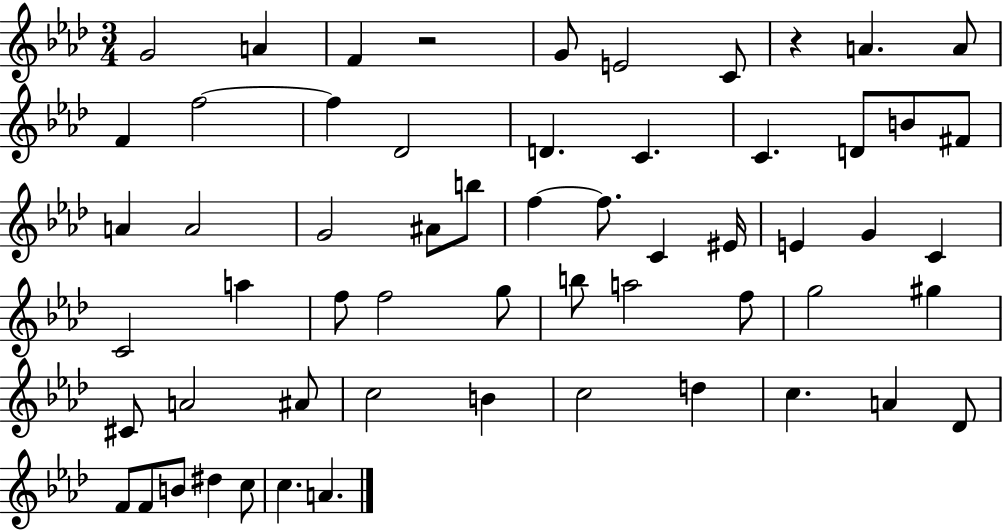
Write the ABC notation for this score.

X:1
T:
M:3/4
L:1/8
K:Ab
G4 =A2 | F2 z4 | G =E4 C | z2 =A3 =A |
F2 f4- | f2 D4 | =D3 C3 | C3 =D =B ^F |
=A2 =A4 | G4 ^A =b | f2- f3/2 C2 ^E/2 | =E2 G2 C2 |
C4 =a2 | f f4 g | =b =a4 f | g4 ^g2 |
^C =A4 ^A | c4 =B2 | c4 =d2 | c3 =A2 D |
F F =B ^d2 c | c3 =A3 |]